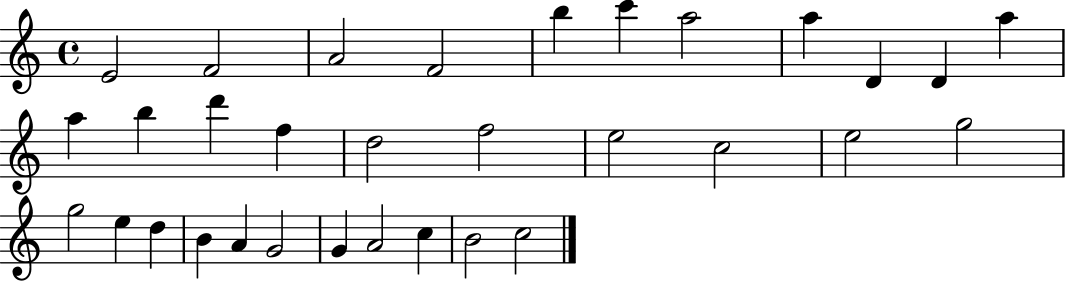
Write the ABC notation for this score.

X:1
T:
M:C
L:1/8
K:C
E4 F4 | A4 F4 | b2 c'2 a4 | a2 D2 D2 a2 |
a2 b2 d'2 f2 | d4 f4 | e4 c4 | e4 g4 |
g4 e2 d2 | B2 A2 G4 | G2 A4 c2 | B4 c4 |]